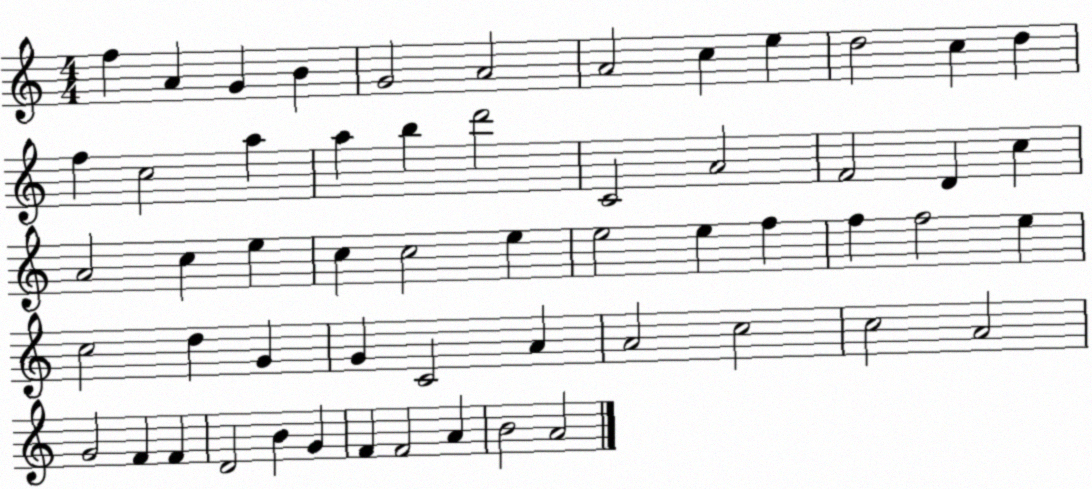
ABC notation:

X:1
T:
M:4/4
L:1/8
K:C
f2 A2 G2 B2 | G4 A4 | A4 c2 e2 | d4 c2 d2 |
f2 c4 a2 | a2 b2 d'4 | C4 A4 | F4 D2 c2 |
A4 c2 e2 | c2 c4 e2 | e4 e2 f2 | f2 f4 e2 |
c4 d2 G2 | G2 C4 A2 | A4 c4 | c4 A4 |
G4 F2 F2 | D4 B2 G2 | F2 F4 A2 | B4 A4 |]